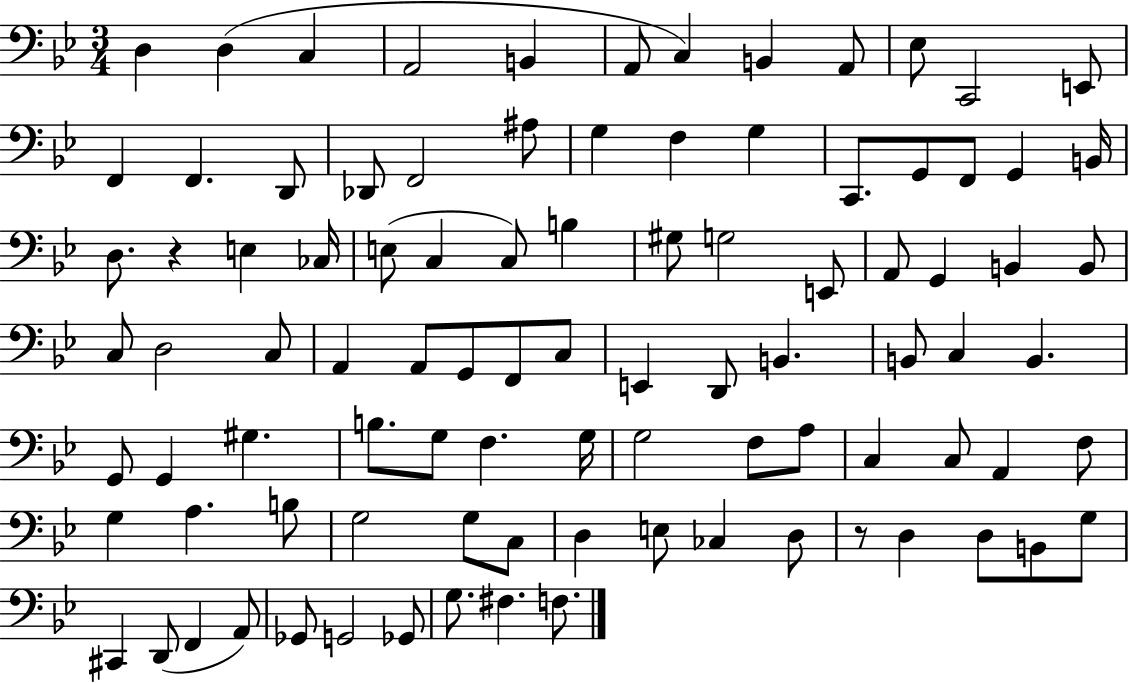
X:1
T:
M:3/4
L:1/8
K:Bb clef=bass
D,2 (D,2 C,2 | A,,4 =B,,2 | A,, C,2) =B,,2 A,, | E, C,,4 =E,, |
F,,2 F,,3 D,, | _D,, F,,4 ^A, | G,2 F,2 G,2 | C,,3/2 G,, F,, G,,2 =B,,/2 |
D,3/2 z2 =E,2 _C,/2 | (=E, C,2 C,) =B,2 | ^G, =G,4 =E,, | A,, G,,2 =B,,2 =B,, |
C, D,4 C, | A,,2 A,, G,, F,, C, | =E,,2 D,, =B,,3 | =B,, C,2 =B,,3 |
G,, G,,2 ^G,3 | =B,3/2 G, F,3 G,/2 | G,4 F, A, | C,2 C, A,,2 F, |
G,2 A,3 =B, | G,4 G, C, | D,2 =E, _C,2 D, | z D,2 D, =B,, G, |
^C,,2 (D,, F,,2 A,,) | _G,, =G,,4 _G,, | G,3/2 ^F,3 =F,3/2 |]